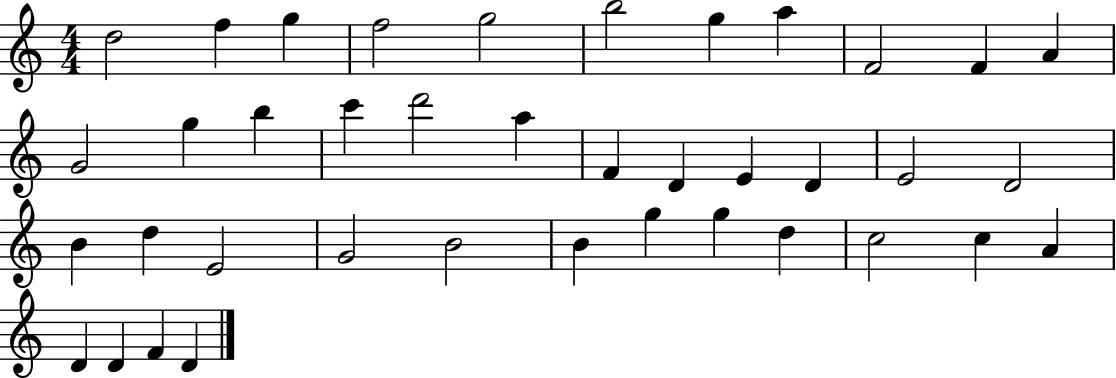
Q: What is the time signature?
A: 4/4